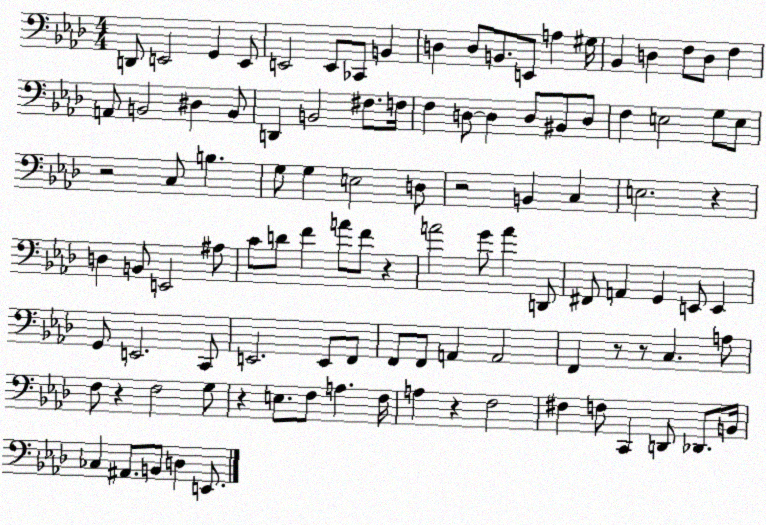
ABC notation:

X:1
T:
M:4/4
L:1/8
K:Ab clef=bass
=D,, =E,,4 G,,2 =E,, | =E,,4 =E,, _C,, =B,,2 | =D,2 =D, =B,,3/2 =E,, =A,2 ^G,/2 | B,,2 =D,2 F, =D, F,2 |
=A,, =B,,4 ^D,2 =B,, | =D,,2 =B,,4 ^F,3/2 =F,/2 | F,2 =D,- =D,2 =D, ^B,, =D, | F,2 =E,4 G, =E, |
z4 C, =B,3 | G, G,2 =E,4 =D, | z4 =B,,2 C,2 | =E,6 z2 |
=D,2 =B,, =E,,4 ^A, | C =D F2 =A F z2 | =A4 G =A2 =D,, | ^F,, =A,,2 G,,2 =E,, =E,,2 |
G,, =E,,6 C,, | =E,,6 =E,, F,, | F,, F,, =A,,2 =A,,4 | F,,2 z z C,3 =A, |
F, z2 F,4 G, | z2 =E,3/2 F, =A,3 F,/2 | =A,2 z2 F,4 | ^F,2 =F, C,,2 =D,, _D,,3/2 =B,,/2 |
_C,2 ^A,,3/2 =B,, =D,2 =E,,3/2 |]